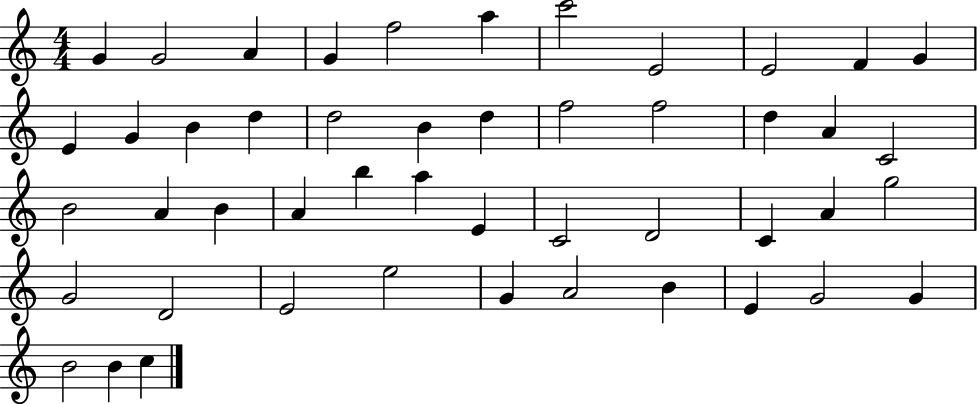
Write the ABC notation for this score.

X:1
T:
M:4/4
L:1/8
K:C
G2 G4 A2 | G2 f4 a2 | c'4 E4 | E4 F2 G2 |
E2 G2 B2 d2 | d4 B2 d2 | f4 f4 | d2 A2 C4 |
B4 A2 B2 | A2 b2 a2 E2 | C4 D4 | C2 A2 g4 |
G4 D4 | E4 e4 | G2 A4 B2 | E2 G4 G2 |
B4 B2 c2 |]